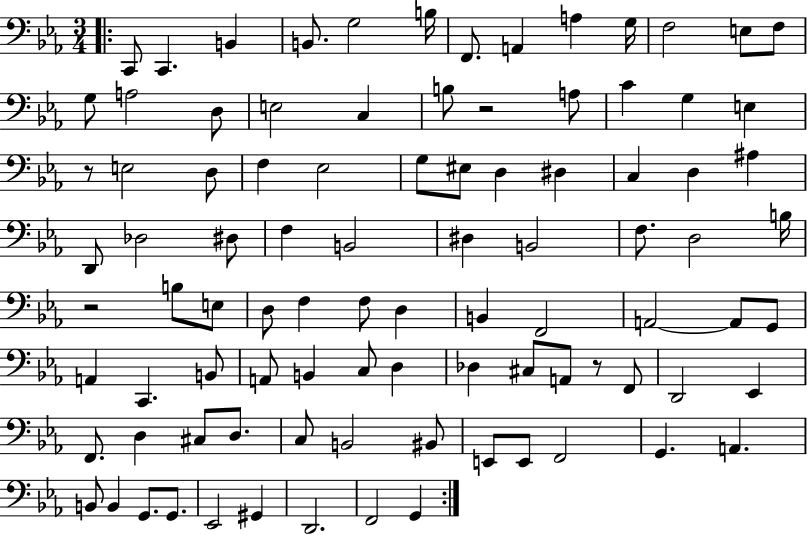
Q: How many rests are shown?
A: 4